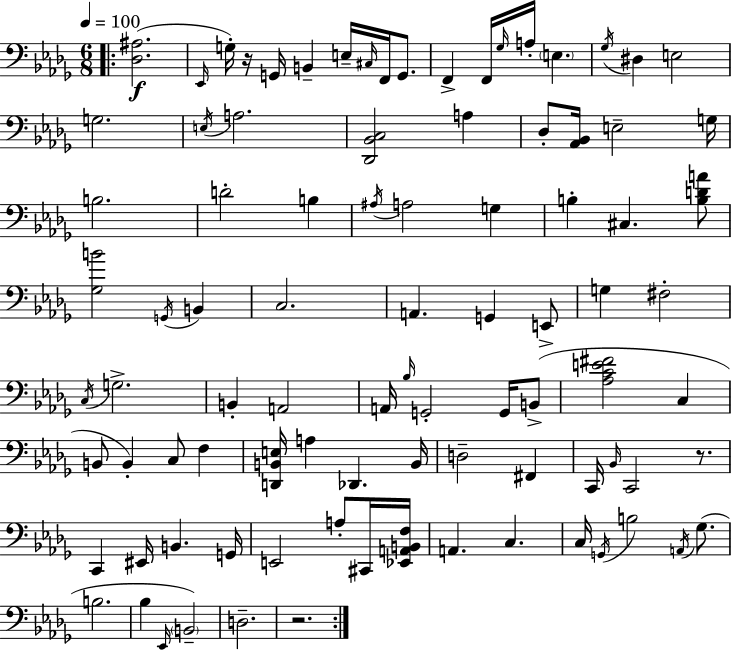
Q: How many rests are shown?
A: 3